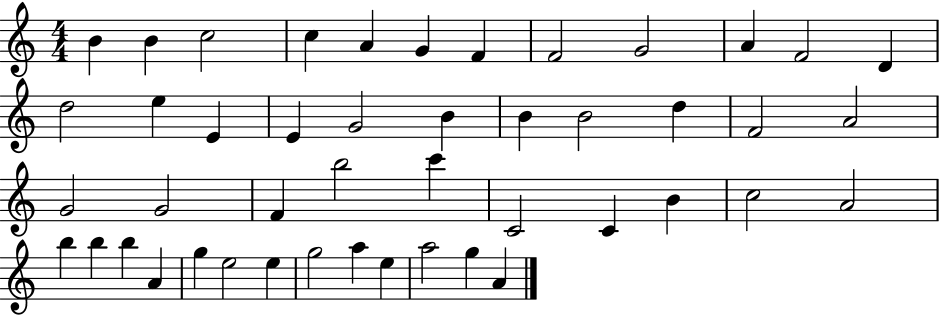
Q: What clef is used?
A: treble